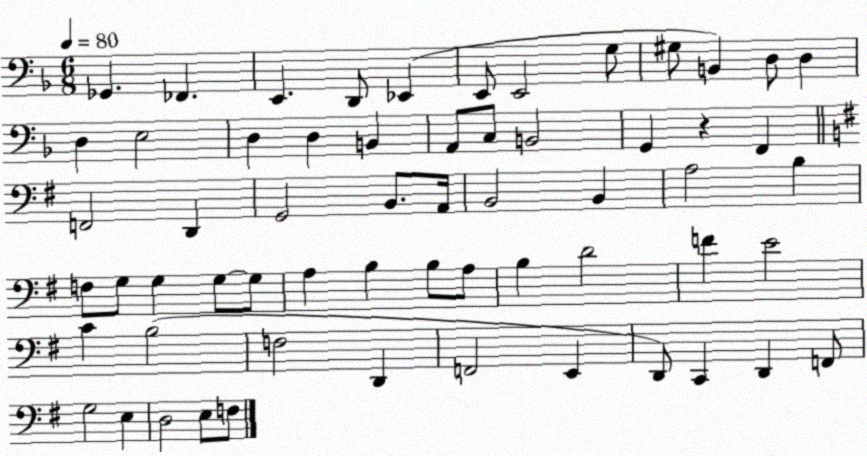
X:1
T:
M:6/8
L:1/8
Q:1/4=80
K:F clef=bass
_G,,3 _F,,3 | E,,3 D,, (_E,,2 | E,, E,,4 G, | ^G, =B,,2) D, D,2 |
D,2 E,4 | D,2 D,2 =B,,2 | A,, C, =B,,4 | G,,2 z2 F,,2 ||
K:G clef=bass
=F,,4 D,,2 | G,,4 B,,3/2 A,,/2 | B,,4 B,,2 | A,4 B,2 |
=F, G, G,2 G,- G, | A,2 B,2 B, A, | B,2 D4 | =F2 E4 |
C2 (B,4 | =F,4 D,,2 | =F,,4 E,,2 | D,,) C,,2 D,,2 =F,, |
G,4 E,2 | D,4 E, =F, |]